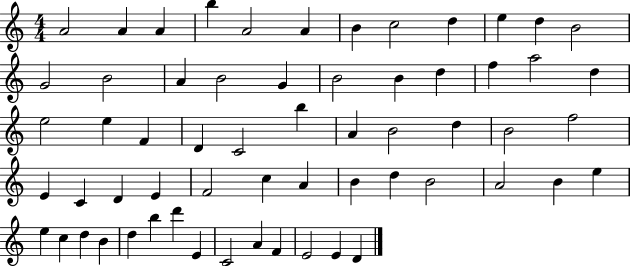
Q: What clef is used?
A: treble